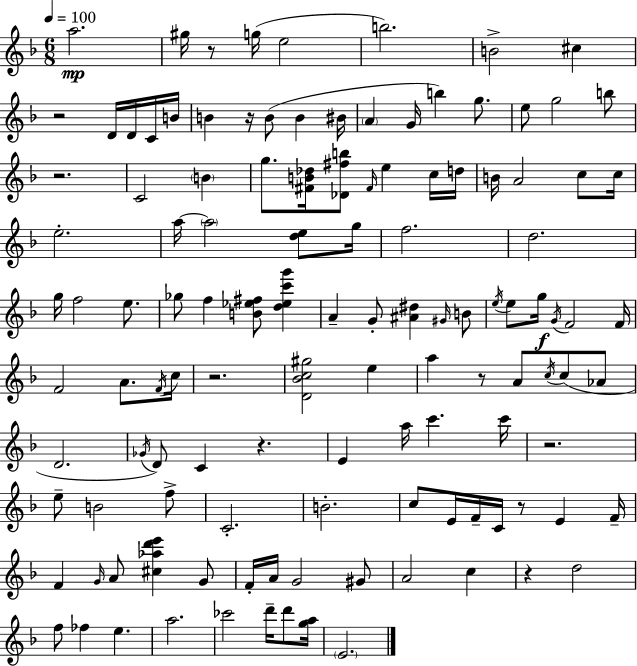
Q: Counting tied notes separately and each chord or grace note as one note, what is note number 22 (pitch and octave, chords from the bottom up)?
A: B5